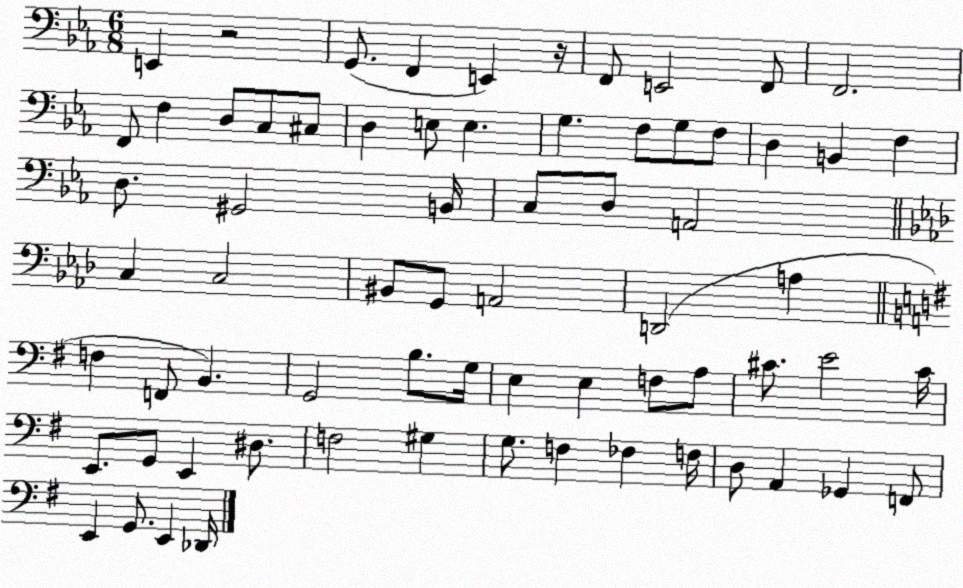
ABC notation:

X:1
T:
M:6/8
L:1/8
K:Eb clef=bass
=E,,2 z4 | (G,,3/2 F,,2 =E,,2) z/2 | F,, =E,,4 F,, | F,,6 |
F,, F,2 D, C, ^C, | D,2 =E, =E,3 | G,3 F, G, F, | D,2 =B,,2 F,2 |
D,3/2 ^G,,4 =B,,/2 | C, D, =A,,4 ||
K:Ab clef=bass
C,2 C,4 | ^B,, G,, =A,,4 | (=D,,4 =A,2 ||
K:G clef=bass
=F,2 =F,, B,,3) | G,,4 B,3/2 G,/2 | E,2 E,2 =F, A, | ^C3/2 E4 ^C/2 |
E,,3/2 G,, E,,2 ^D,3/2 | =F,4 ^G,2 | G,3/2 =F,2 _F,2 =F,/2 | D, A,,2 _G,,2 =F,, |
E,,2 G,,3/2 E,,2 _D,,/2 |]